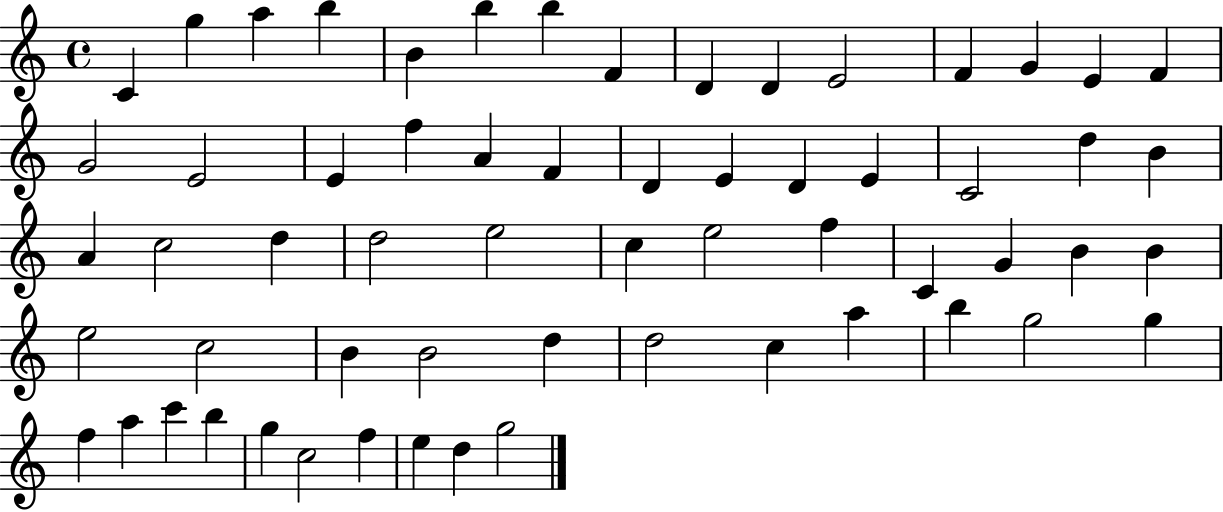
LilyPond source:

{
  \clef treble
  \time 4/4
  \defaultTimeSignature
  \key c \major
  c'4 g''4 a''4 b''4 | b'4 b''4 b''4 f'4 | d'4 d'4 e'2 | f'4 g'4 e'4 f'4 | \break g'2 e'2 | e'4 f''4 a'4 f'4 | d'4 e'4 d'4 e'4 | c'2 d''4 b'4 | \break a'4 c''2 d''4 | d''2 e''2 | c''4 e''2 f''4 | c'4 g'4 b'4 b'4 | \break e''2 c''2 | b'4 b'2 d''4 | d''2 c''4 a''4 | b''4 g''2 g''4 | \break f''4 a''4 c'''4 b''4 | g''4 c''2 f''4 | e''4 d''4 g''2 | \bar "|."
}